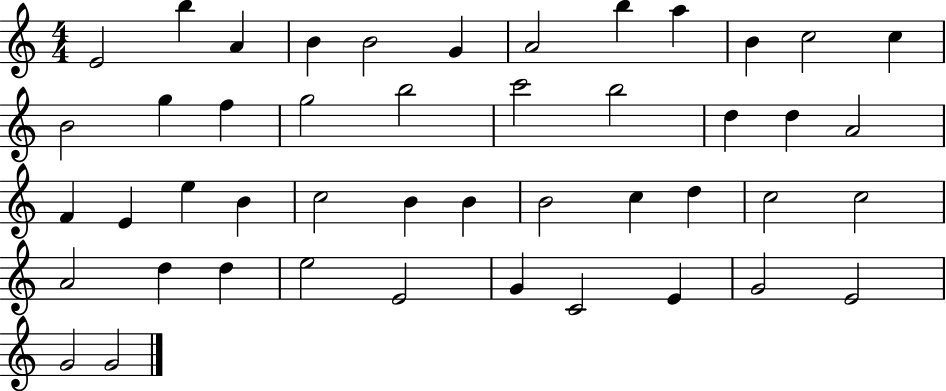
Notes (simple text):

E4/h B5/q A4/q B4/q B4/h G4/q A4/h B5/q A5/q B4/q C5/h C5/q B4/h G5/q F5/q G5/h B5/h C6/h B5/h D5/q D5/q A4/h F4/q E4/q E5/q B4/q C5/h B4/q B4/q B4/h C5/q D5/q C5/h C5/h A4/h D5/q D5/q E5/h E4/h G4/q C4/h E4/q G4/h E4/h G4/h G4/h